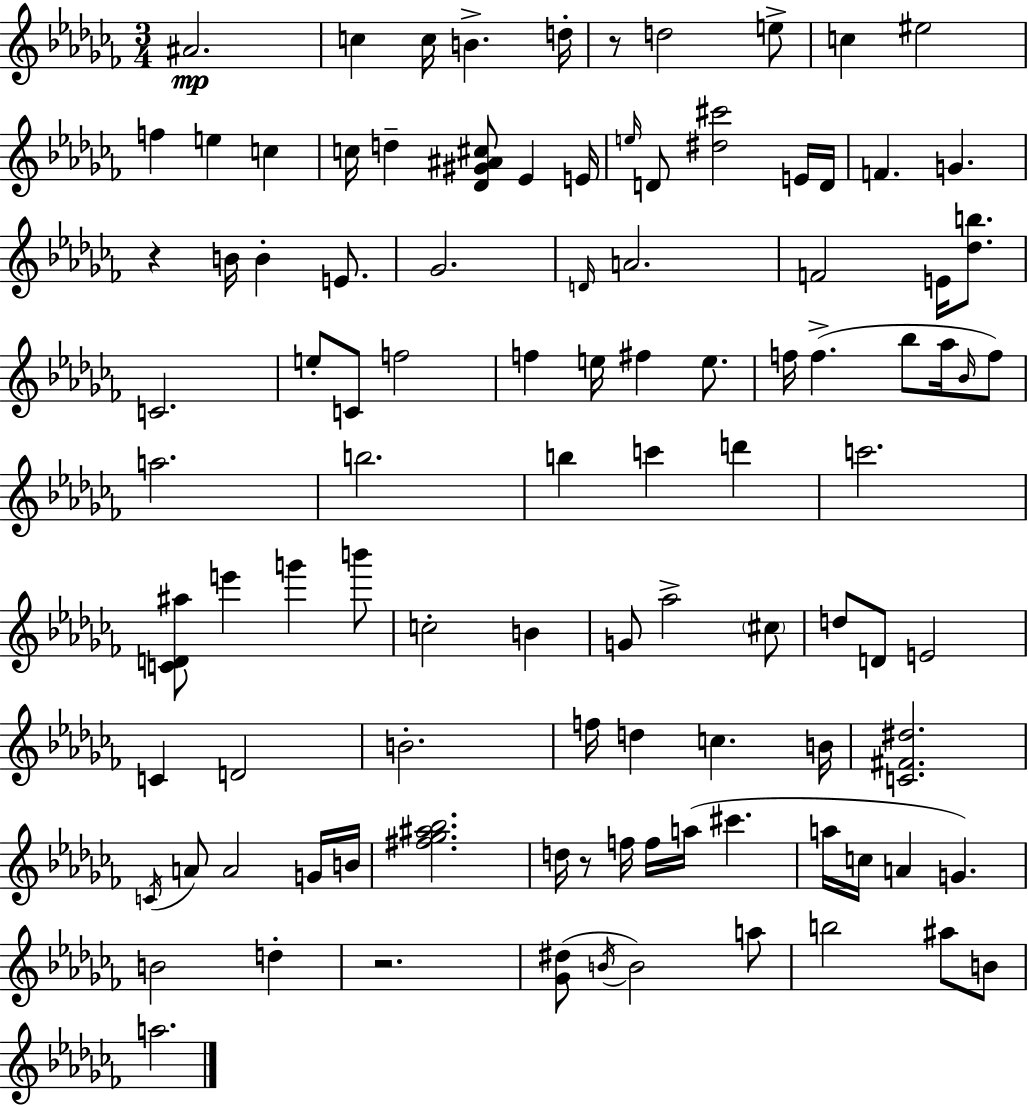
A#4/h. C5/q C5/s B4/q. D5/s R/e D5/h E5/e C5/q E#5/h F5/q E5/q C5/q C5/s D5/q [Db4,G#4,A#4,C#5]/e Eb4/q E4/s {E5/s} D4/e [D#5,C#6]/h E4/s D4/s F4/q. G4/q. R/q B4/s B4/q E4/e. Gb4/h. {D4/s} A4/h. F4/h E4/s [Db5,B5]/e. C4/h. E5/e C4/e F5/h F5/q E5/s F#5/q E5/e. F5/s F5/q. Bb5/e Ab5/s {Bb4/s} F5/e A5/h. B5/h. B5/q C6/q D6/q C6/h. [C4,D4,A#5]/e E6/q G6/q B6/e C5/h B4/q G4/e Ab5/h C#5/e D5/e D4/e E4/h C4/q D4/h B4/h. F5/s D5/q C5/q. B4/s [C4,F#4,D#5]/h. {C4/s} A4/e A4/h G4/s B4/s [F#5,Gb5,A#5,Bb5]/h. D5/s R/e F5/s F5/s A5/s C#6/q. A5/s C5/s A4/q G4/q. B4/h D5/q R/h. [Gb4,D#5]/e {B4/s} B4/h A5/e B5/h A#5/e B4/e A5/h.